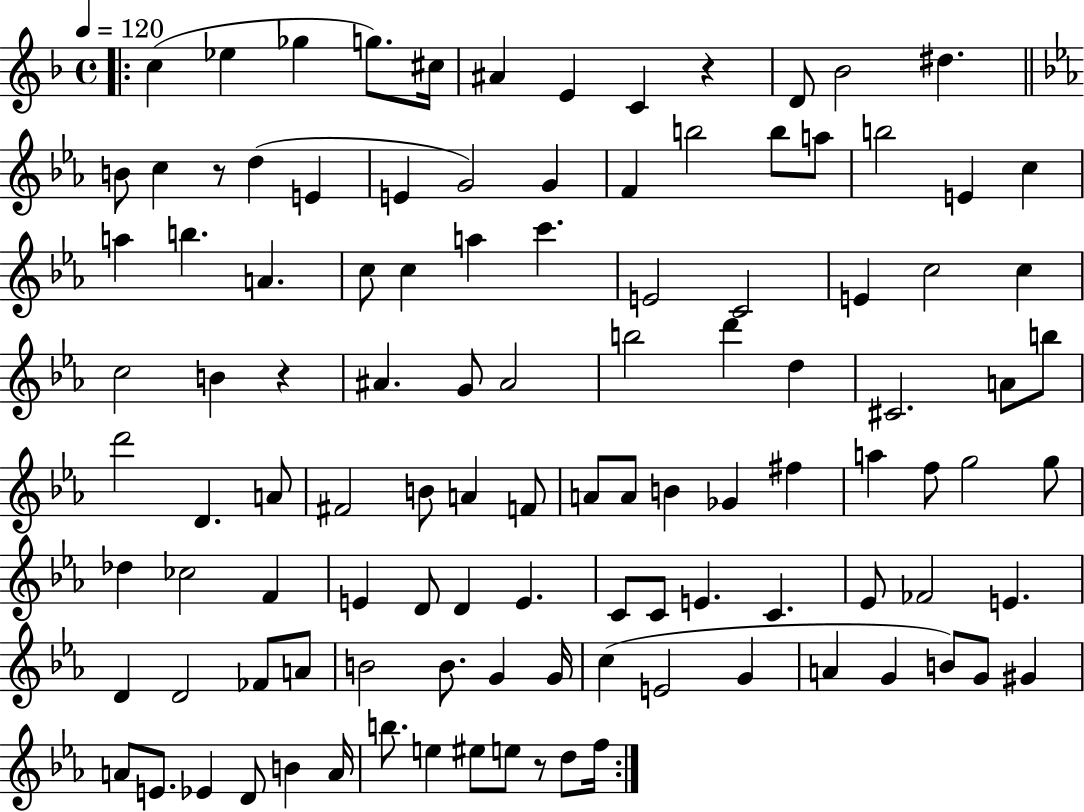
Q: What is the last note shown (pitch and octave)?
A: F5